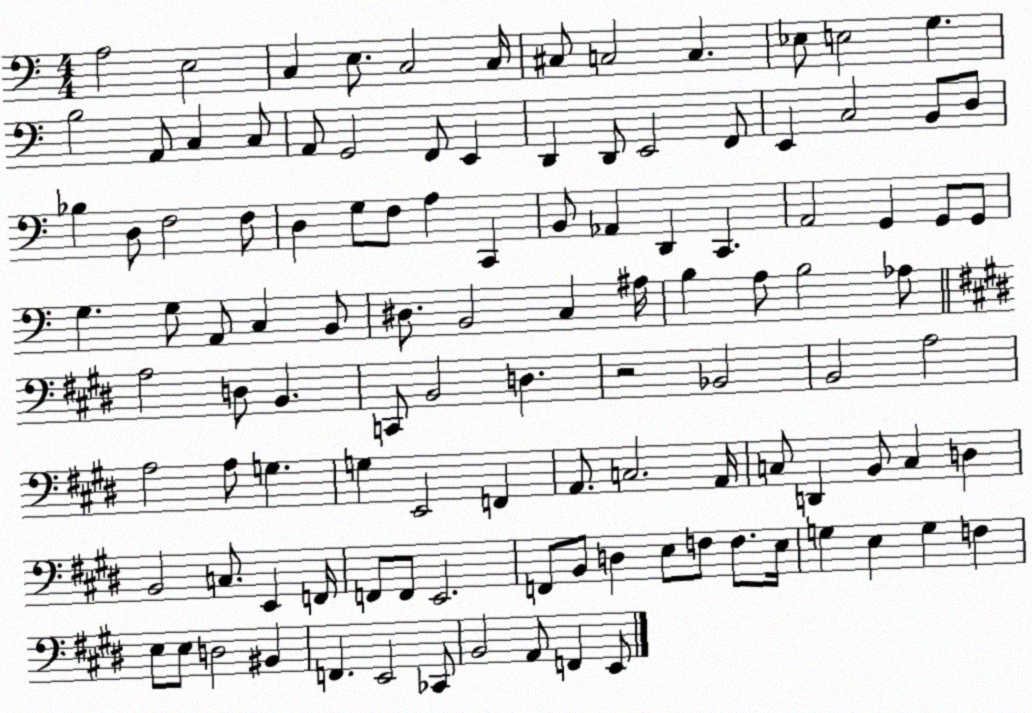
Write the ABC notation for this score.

X:1
T:
M:4/4
L:1/8
K:C clef=bass
A,4 E,4 | C,2 E,3/2 C,4 C,/2 | ^C, =C,4 =C,3 | _E, =E,4 G,3 |
B,4 A,, C,2 C, | A,, G,,4 F,, E,,2 | D,,2 D,, E,,4 F,, | E,,2 C,4 B,, D, |
_B,2 D, F,4 F, | D,2 G, F, A,2 C,,2 | B,, _A,,2 D,,2 C,,3 | A,,4 G,,2 G,, G,, |
G,3 G, A,, C,2 B,, | ^D,3/2 B,,4 C,2 ^A,/2 | B,2 A, B,4 _A, ||
K:E clef=bass
A,4 =D, B,,3 | =C,, B,,4 =D,3 | z4 _B,,4 | B,,4 A,4 |
A,4 A, =G,3 | =G,2 E,,4 =F,,2 | A,,3/2 =C,6 A,,/2 | =C, =D,,2 B,, =C,2 =D,2 |
B,,4 =C,3/2 E,,2 =F,,/2 | =F,, =F,, E,,6 | =F,, B,, =D,2 E, =F, =F,3/2 E,/2 | =G,2 E,2 =G,2 =F,2 |
E, E, =D,4 ^B,,2 | =F,,3 E,,4 _C,, | B,,4 A,, =F,,2 E,, |]